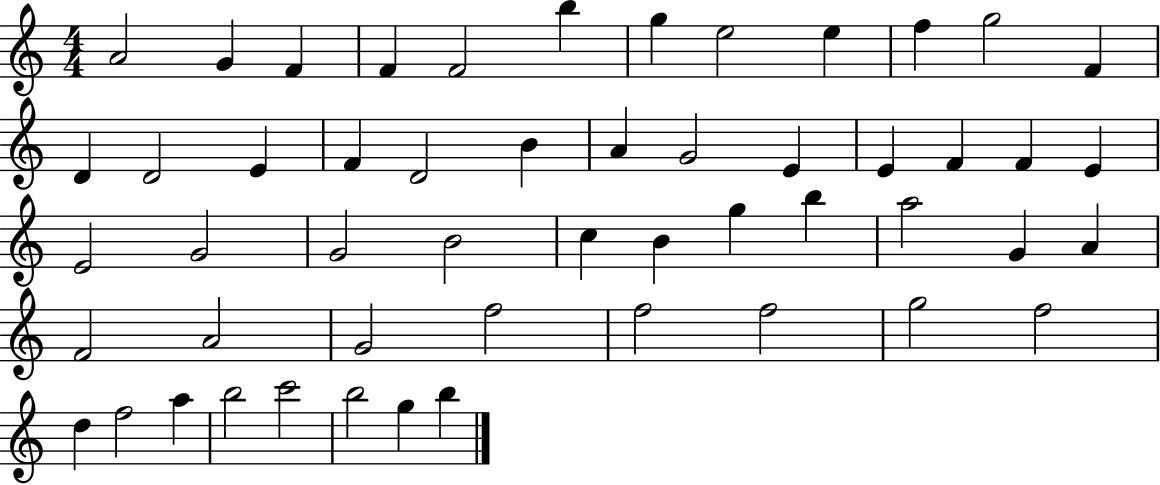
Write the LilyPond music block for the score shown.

{
  \clef treble
  \numericTimeSignature
  \time 4/4
  \key c \major
  a'2 g'4 f'4 | f'4 f'2 b''4 | g''4 e''2 e''4 | f''4 g''2 f'4 | \break d'4 d'2 e'4 | f'4 d'2 b'4 | a'4 g'2 e'4 | e'4 f'4 f'4 e'4 | \break e'2 g'2 | g'2 b'2 | c''4 b'4 g''4 b''4 | a''2 g'4 a'4 | \break f'2 a'2 | g'2 f''2 | f''2 f''2 | g''2 f''2 | \break d''4 f''2 a''4 | b''2 c'''2 | b''2 g''4 b''4 | \bar "|."
}